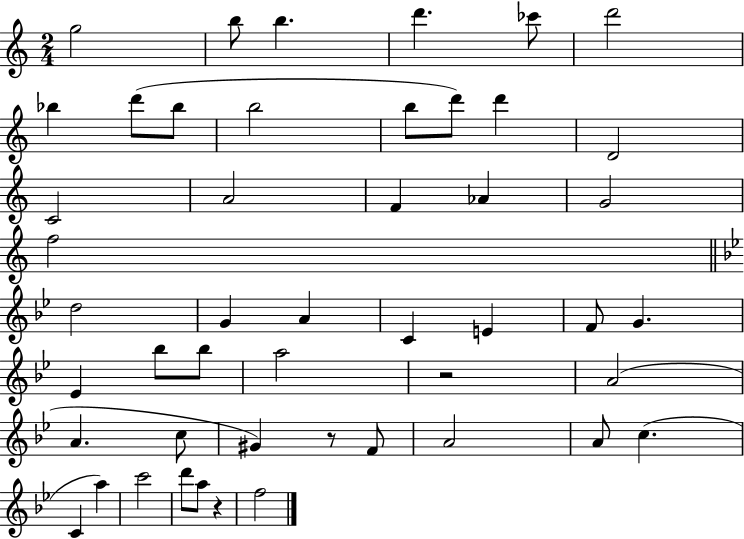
{
  \clef treble
  \numericTimeSignature
  \time 2/4
  \key c \major
  g''2 | b''8 b''4. | d'''4. ces'''8 | d'''2 | \break bes''4 d'''8( bes''8 | b''2 | b''8 d'''8) d'''4 | d'2 | \break c'2 | a'2 | f'4 aes'4 | g'2 | \break f''2 | \bar "||" \break \key g \minor d''2 | g'4 a'4 | c'4 e'4 | f'8 g'4. | \break ees'4 bes''8 bes''8 | a''2 | r2 | a'2( | \break a'4. c''8 | gis'4) r8 f'8 | a'2 | a'8 c''4.( | \break c'4 a''4) | c'''2 | d'''8 a''8 r4 | f''2 | \break \bar "|."
}